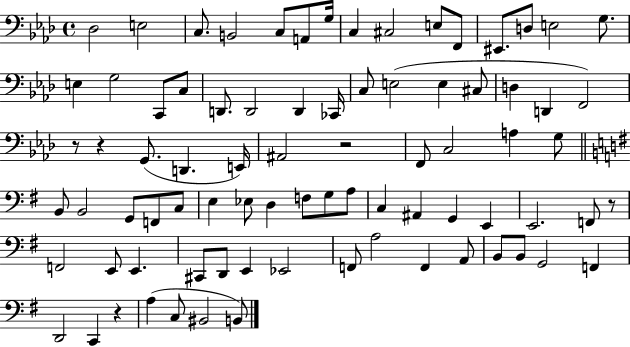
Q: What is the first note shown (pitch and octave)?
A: Db3